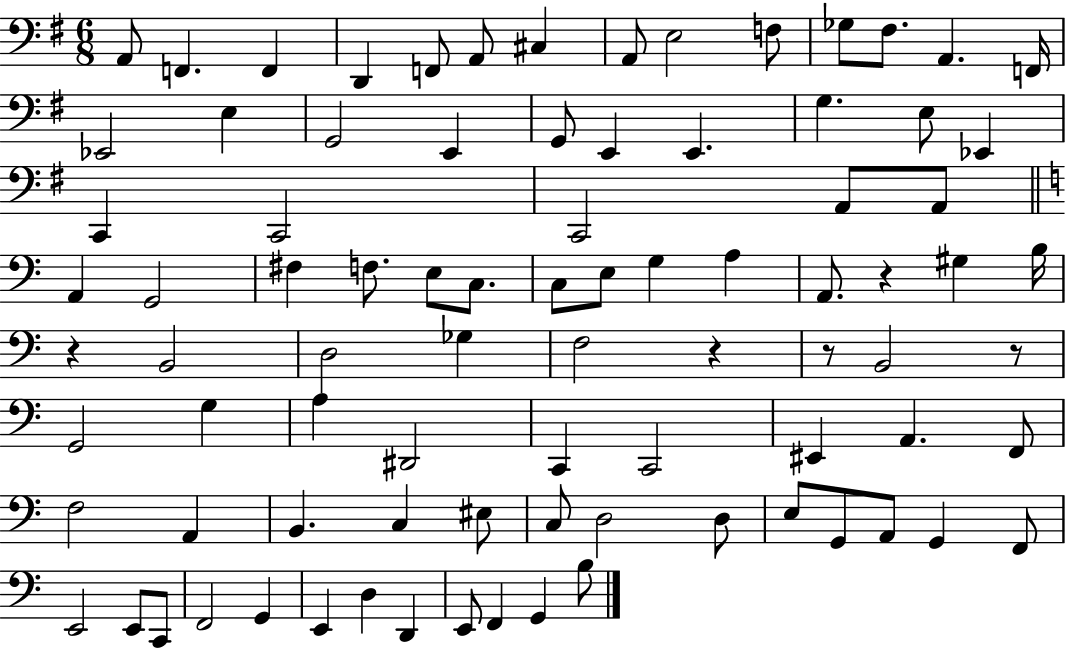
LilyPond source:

{
  \clef bass
  \numericTimeSignature
  \time 6/8
  \key g \major
  a,8 f,4. f,4 | d,4 f,8 a,8 cis4 | a,8 e2 f8 | ges8 fis8. a,4. f,16 | \break ees,2 e4 | g,2 e,4 | g,8 e,4 e,4. | g4. e8 ees,4 | \break c,4 c,2 | c,2 a,8 a,8 | \bar "||" \break \key a \minor a,4 g,2 | fis4 f8. e8 c8. | c8 e8 g4 a4 | a,8. r4 gis4 b16 | \break r4 b,2 | d2 ges4 | f2 r4 | r8 b,2 r8 | \break g,2 g4 | a4 dis,2 | c,4 c,2 | eis,4 a,4. f,8 | \break f2 a,4 | b,4. c4 eis8 | c8 d2 d8 | e8 g,8 a,8 g,4 f,8 | \break e,2 e,8 c,8 | f,2 g,4 | e,4 d4 d,4 | e,8 f,4 g,4 b8 | \break \bar "|."
}